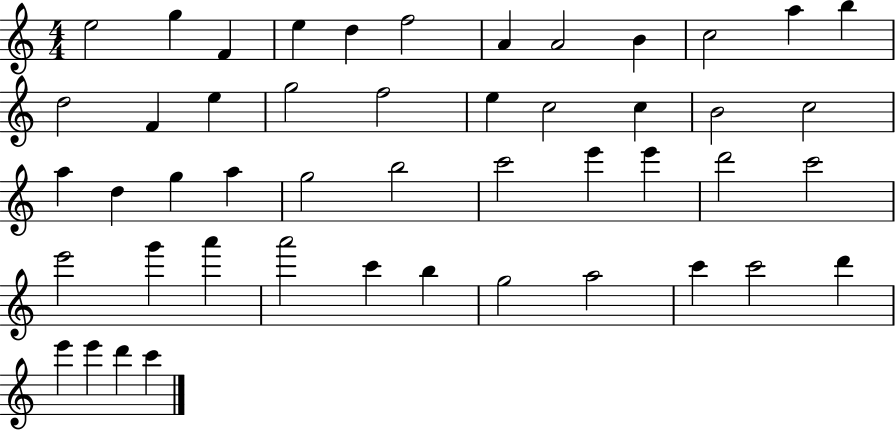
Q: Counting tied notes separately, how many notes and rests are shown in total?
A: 48